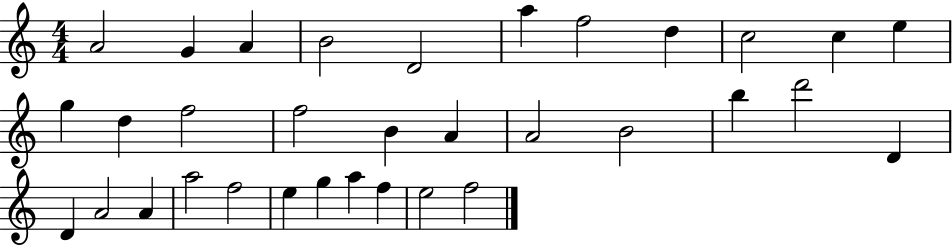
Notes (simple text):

A4/h G4/q A4/q B4/h D4/h A5/q F5/h D5/q C5/h C5/q E5/q G5/q D5/q F5/h F5/h B4/q A4/q A4/h B4/h B5/q D6/h D4/q D4/q A4/h A4/q A5/h F5/h E5/q G5/q A5/q F5/q E5/h F5/h